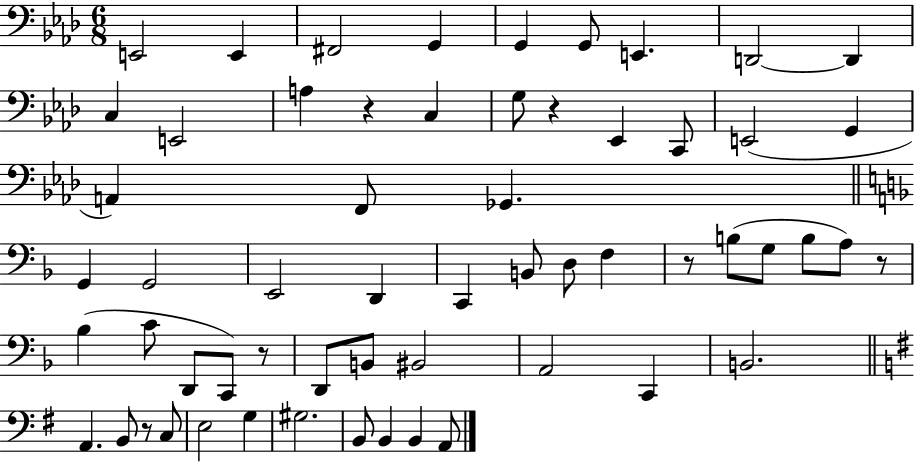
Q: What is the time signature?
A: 6/8